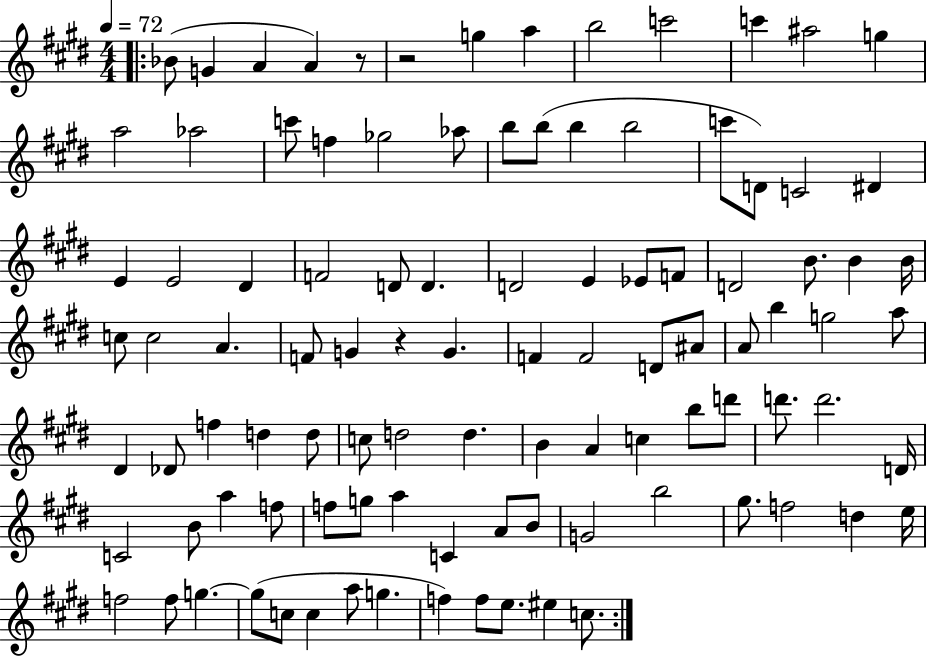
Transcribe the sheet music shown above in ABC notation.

X:1
T:
M:4/4
L:1/8
Q:1/4=72
K:E
|: (_B =G2 A2 A2) z | z4 =g2 a2 | b4 =c'4 | =c'2 ^a4 =g2 |
a4 _a4 | =c' =f2 _g4 _a | b (b b2 b4 | =c' =D) =C4 ^D2 |
E2 E4 D2 | =F4 =D =D3 | =D4 E2 _E =F | =D4 B3/2 B2 B/2 |
=c =c4 A3 | =F =G2 z2 =G3 | =F2 =F4 =D ^A | A b2 =g4 a |
D2 _D =f2 =d2 =d | =c =d4 =d3 | B2 A2 =c2 b =d' | =d'3/2 =d'6 =D/2 |
=C4 B a2 =f | =f =g a2 =C2 A B | =G4 b4 | g3/2 =f4 =d2 e/2 |
=f4 =f =g3- | (=g =c =c2 a =g3 | =f2) =f e3/2 ^e2 =c3/2 :|